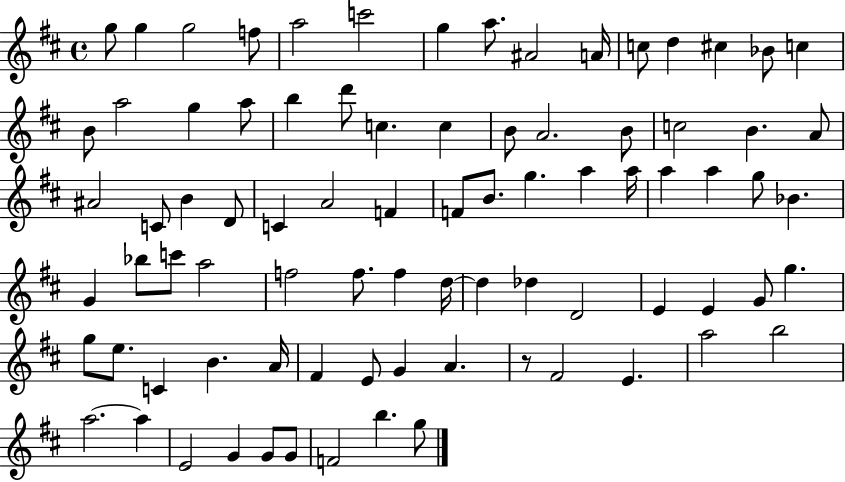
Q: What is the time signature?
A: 4/4